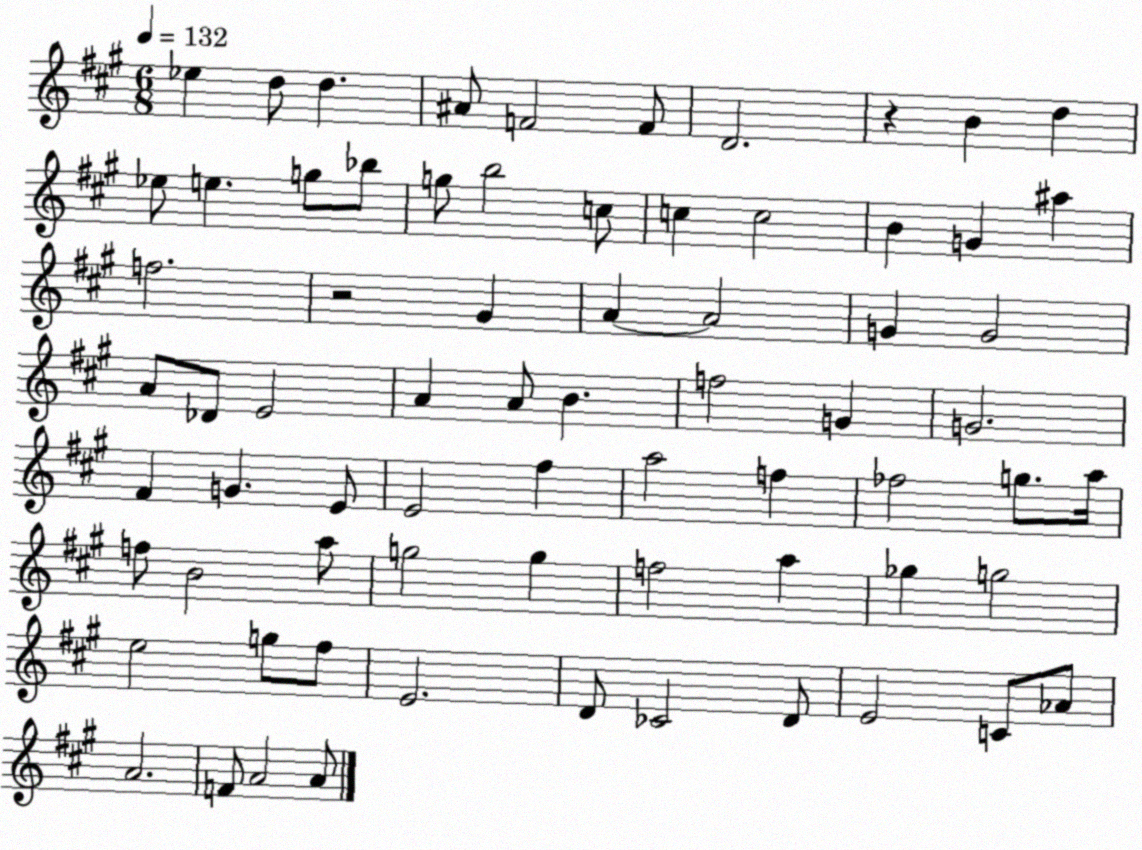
X:1
T:
M:6/8
L:1/8
Q:1/4=132
K:A
_e2 d d3 | ^A =F4 =F | D6 | z2 B2 d2 |
_e =e3 =g _b | =g b4 =c | =c2 =c4 | B2 =G2 ^a2 |
=f6 | z4 G2 | A2- A4 | =G2 =G4 |
A _D E4 | A2 A B3 | =f4 =G2 | =G6 |
F2 =G3 E | E4 f2 | a4 =f2 | _f4 =g3/2 a/2 |
=f B4 a | =g4 =g2 | =f4 a2 | _g2 =g4 |
e4 =g f | E6 | D _C4 D | E4 =C _A |
A6 | =F A4 A |]